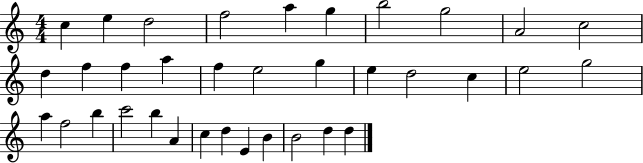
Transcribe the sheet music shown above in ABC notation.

X:1
T:
M:4/4
L:1/8
K:C
c2 e2 d4 | f4 a2 g2 | b4 g4 | A4 c4 |
d2 f2 f2 a2 | f2 e4 g2 | e2 d4 c2 | e4 g4 |
a2 f4 b2 | c'4 b2 A2 | c2 d2 E2 B2 | B4 d2 d2 |]